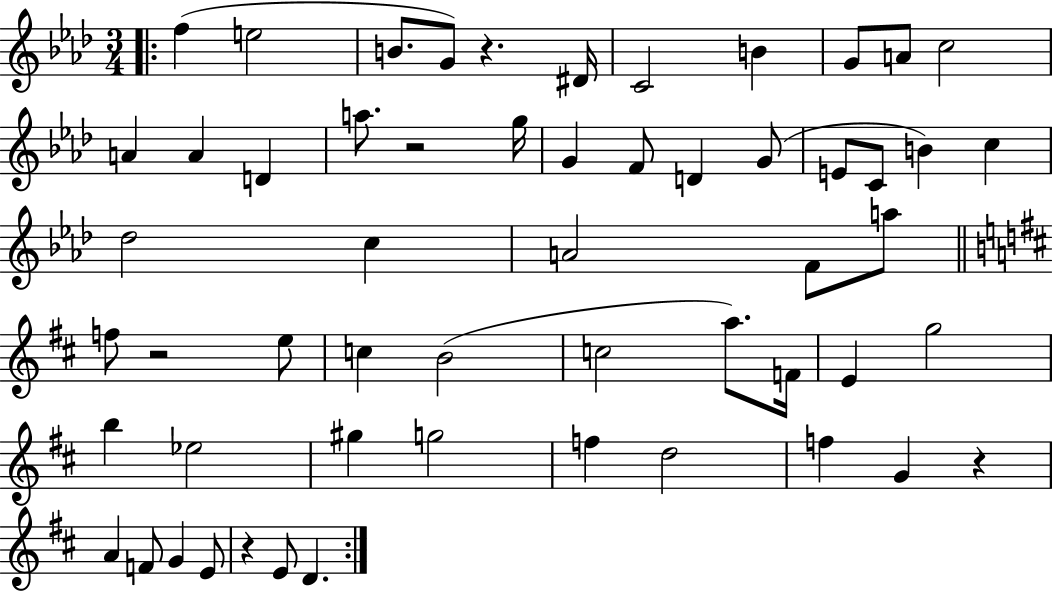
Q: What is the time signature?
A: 3/4